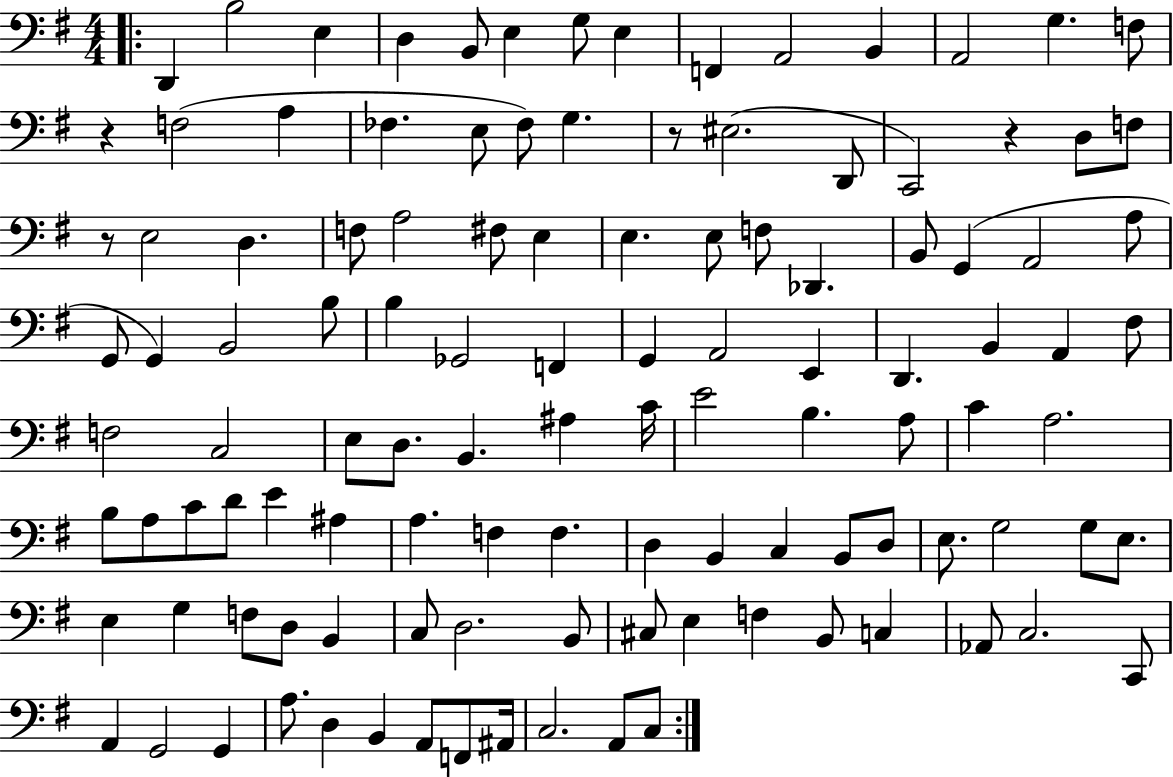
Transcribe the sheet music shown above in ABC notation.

X:1
T:
M:4/4
L:1/8
K:G clef=bass
|: D,,2 B,4 E,2 | D,2 B,, E,2 G, E,2 | =F,,2 A,,4 B,,2 | A,,4 G,3 =F, |
z2 (=F,4 A,2 | _F,3 E, _F,) G,3 | z (^E,6 D,, | C,,4) z2 D, =F, |
z E,4 D,3 | =F, A,4 ^F, E,2 | E,3 E, =F, _D,,3 | B,, (G,,2 A,,4 A, |
G,, G,,2) B,,4 B, | B,2 _G,,4 =F,,2 | G,,2 A,,4 E,,2 | D,,3 B,,2 A,,2 F, |
=F,4 C,4 | E, D,3/2 B,,3 ^A,2 C/2 | E4 B,3 A, | C2 A,6 |
B, A, C D E2 ^A,2 | A,3 =F,2 =F,3 | D,2 B,,2 C,2 B,, D, | E,3/2 G,4 G, E,3/2 |
E,2 G,2 =F, D, B,,2 | C, D,6 B,, | ^C, E,2 =F,2 B,, =C,2 | _A,, C,6 C,, |
A,,2 G,,4 G,,2 | A,3/2 D,2 B,,2 A,, =F,, ^A,,/2 | C,6 A,, C, :|